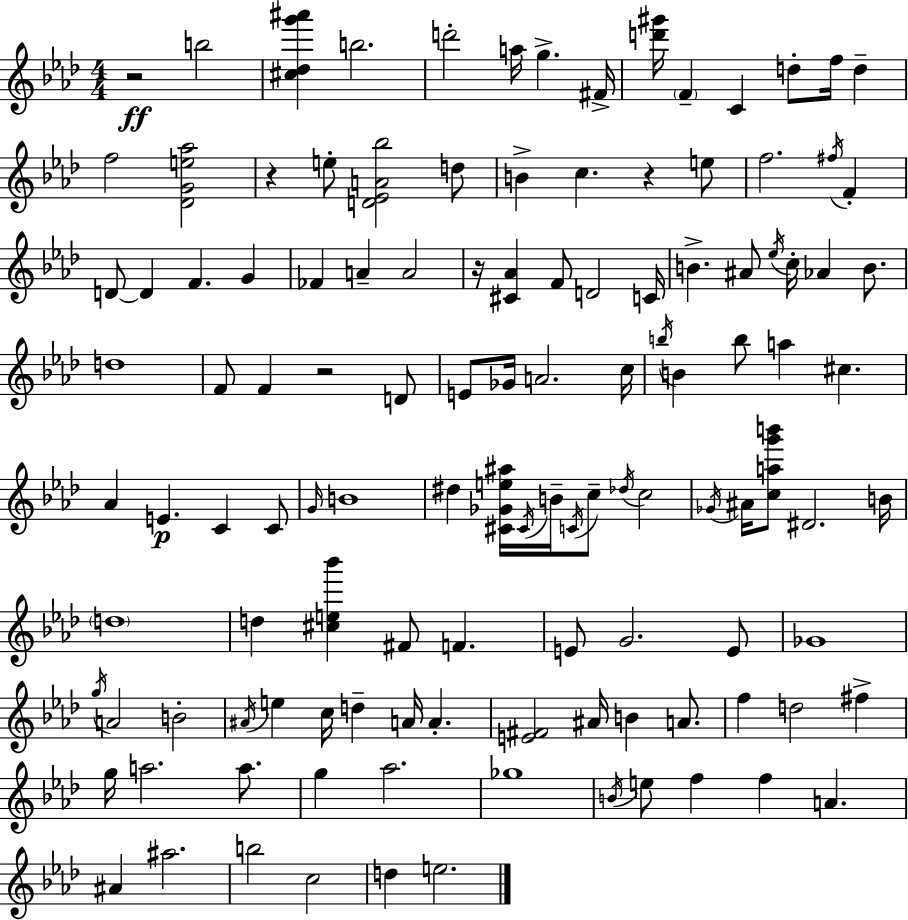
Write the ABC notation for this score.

X:1
T:
M:4/4
L:1/8
K:Ab
!ff!z4 =b4 | [^cdg'^a']2 =b6 | .=d'4 =a/2 !accent!g3 !accent!^F/2 | [=d'^g']/2 !tenuto!F2 C2 .=d f/2 !tenuto!=d2 |
f4 [DG=ea]4 | z2 .=e [=D_E=Ab]4 =d | !accent!=B2 c3 z2 =e | f6 {/^f/2} .=F2 |
=D- =D2 F3 G2 | _F2 !tenuto!=A2 =A4 | z/2 [^CA]2 F =D4 =C/2 | !accent!=B3 ^A {/e/2} .c/2 _A2 =B3/2 |
=d8 | F F2 z4 =D | =E _G/2 =A6 c/2 | {/=b/2} =B2 =b =a2 ^c3 |
A2 !p!=E3 C2 C | {G/2} =B8 | ^d2 [^C_G=e^a]/2 {/^C/2} !tenuto!=B/2 {/=C/2} !tenuto!=c {/_d/2} =c4 | {/_G/2} ^A/2 [c=a=g'=b'] ^D6 =B/2 |
=d8 | =d2 [^c=eb']2 ^F =F3 | =E G6 =E | _G8 |
{/g/2} =A4 .=B4 | {/^A/2} =e2 c/2 !tenuto!=d2 =A/2 .=A3 | [=E^F]4 ^A/2 =B2 =A3/2 | f2 =d4 !accent!^f2 |
g/2 =a6 =a3/2 | g2 a6 | _g8 | {/=B/2} =e f2 f2 =A3 |
^A2 ^a6 | =b4 c4 | =d2 =e6 |]